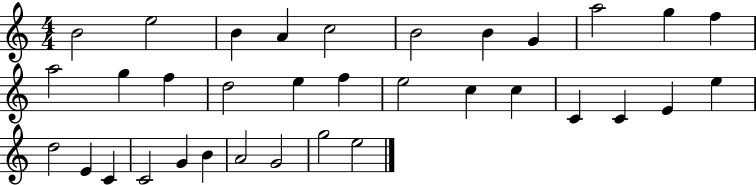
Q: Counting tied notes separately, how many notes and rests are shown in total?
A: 34